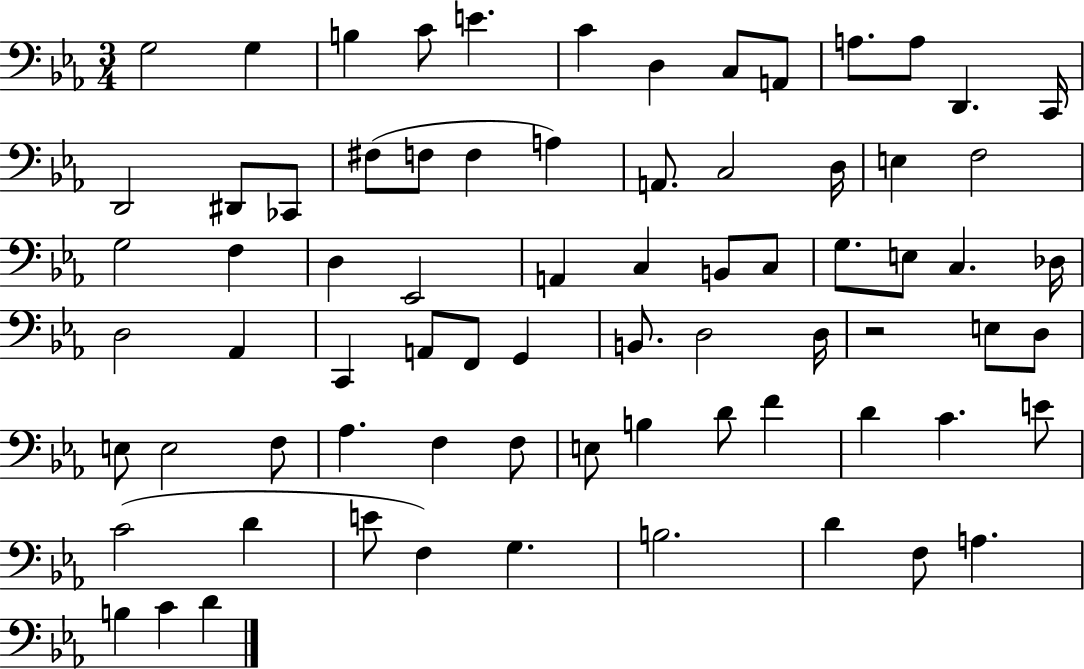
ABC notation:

X:1
T:
M:3/4
L:1/8
K:Eb clef=bass
G,4 G,2 | =B,2 C =E3 | C2 D,2 C, =A,, | =A,3/2 =A, D,,3 C,,/2 |
D,,4 ^D,, _C,, | (^F, =F, =F,2 =A,2) | =A,,3/2 C,4 D,/2 | =E,2 F,4 |
G,4 F,2 | D,2 E,,4 | =A,,2 C,2 =B,, C, | G,3/2 =E, C,3 _D,/2 |
D,4 A,,2 | C,,2 =A,, F,, G,,2 | =B,,3/2 D,4 D,/2 | z4 =E, D, |
=E, =E,4 F, | A,3 F,2 F, | =E, =B,2 D F2 | D2 C3 =E |
(C4 D2 | =E F,2) G,3 | =B,6 | D2 F, =A,3 |
=B,2 C2 D2 |]